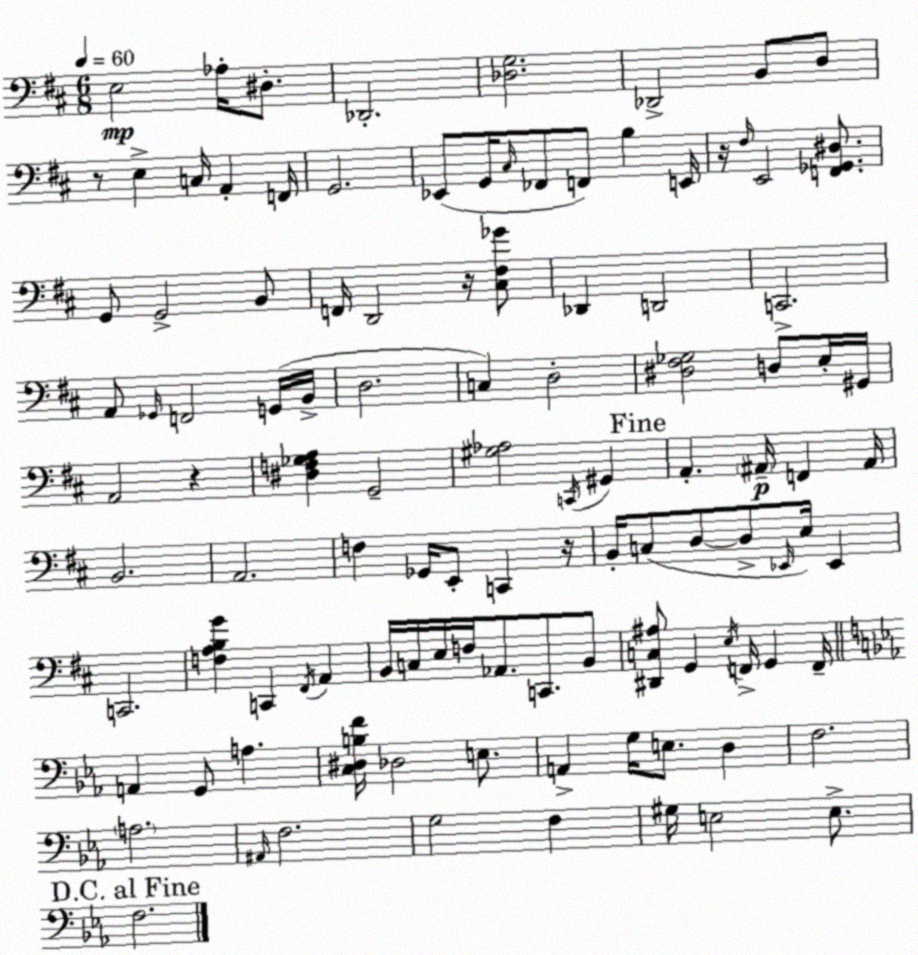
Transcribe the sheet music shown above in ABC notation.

X:1
T:
M:6/8
L:1/8
Q:1/4=60
K:D clef=bass
!mp!E,4 ._A,/2 .^D,3/2 | ._D,,6 | [_D,G,]6 | !accent!_D,,4 B,, =D, |
z !accent!E,2 =C,/2 .A,,2 =F,,/2 | G,,6 | (_E,, G,,/2 {C,/2} _F,, =F,,) B,2 =E,,/2 | z/2 {F,/2} E,,4 [=F,,_G,,^D,]3/2 |
G,, !accent!G,,4 B,, | =F,,/2 D,,4 z/2 [C,^F,_G] | _D,,2 =D,,4 | !accent!=C,,6 |
A,, {_G,,/2} =F,,4 (=G,,/2 !accent!B,,/2 | D,6 | =C,2) .D,4 | [^D,F,_G,]4 =D, .E,/2 ^G,,/2 |
A,,4 z2 | [^D,=F,_G,A,]2 !tenuto!=G,,4 | [^G,_A,]4 {/=C,,/2} ^G,,2 "^Fine"| .A,,3 !p!!tenuto!^A,,/2 =F,,2 ^A,,/2 |
B,,6 | A,,6 | =F,2 _G,,/2 .E,, =C,,2 z/2 | .B,,/2 (=C, D,- !accent!D, {_E,,/2} =E,/2) _E,,2 |
=C,,6 | [=F,A,B,G]2 =C,,2 {/^F,,/2} A,,2 | B,,/2 =C,/2 E,/2 =F,/2 _A,,3/2 =C,,3/2 B,, | [^D,,=C,^A,] G,,2 {/E,/2} !accent!=F,,/2 G,,2 !tenuto!=F,,/2 ||
K:Eb clef=bass
=A,,2 G,, =A,3 | [C,^D,=B,F]/2 _D,4 =E,3/2 | !accent!=A,,2 G,/2 =E,3/2 D,2 | F,6 |
=A,6 | {^A,,/2} F,6 | G,4 F,2 | ^G,/2 =E,4 !accent!=E,3/2 |
F,6 "^D.C. al Fine"|]